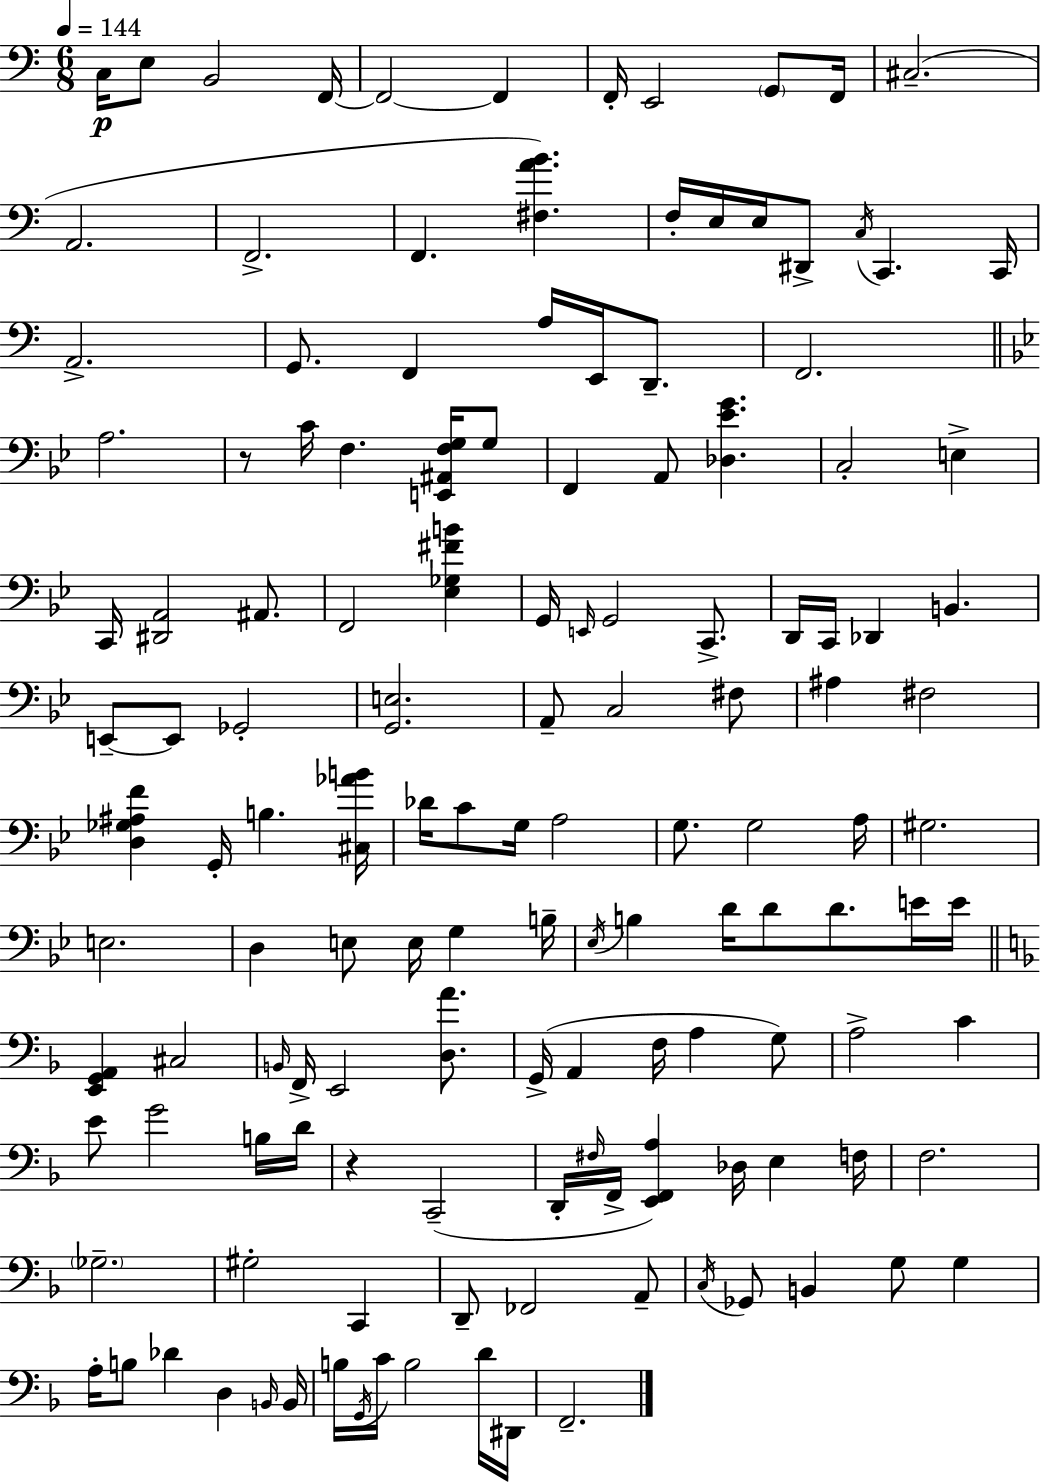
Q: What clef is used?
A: bass